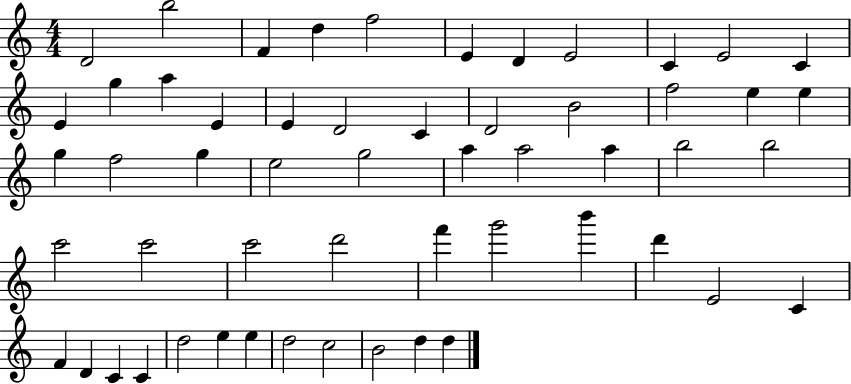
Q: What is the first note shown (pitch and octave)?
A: D4